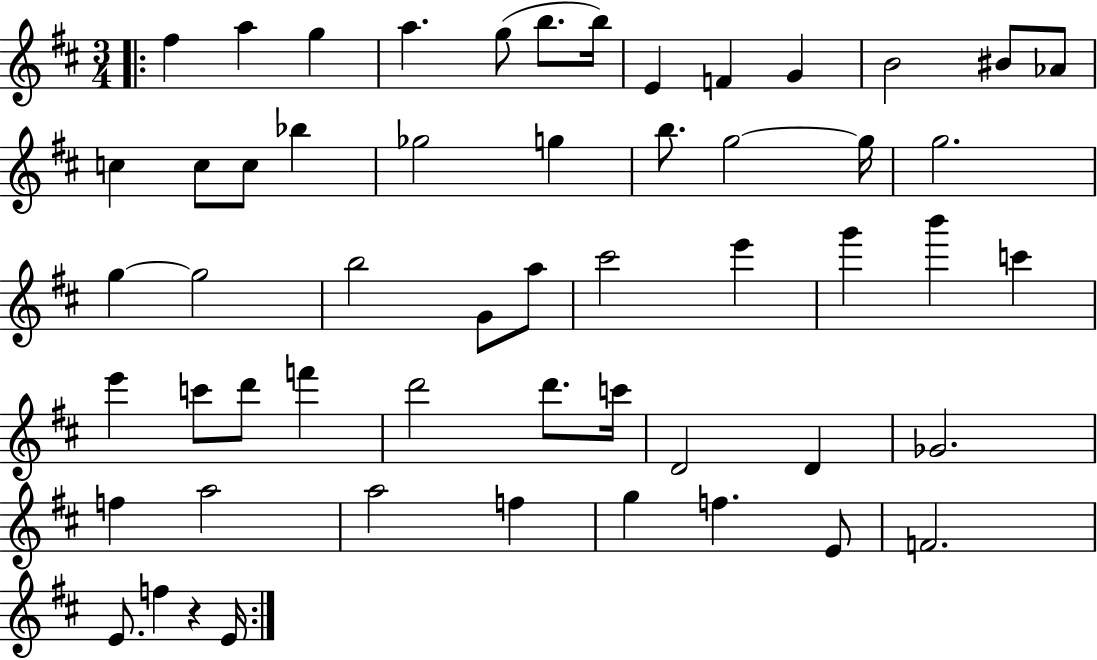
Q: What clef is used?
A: treble